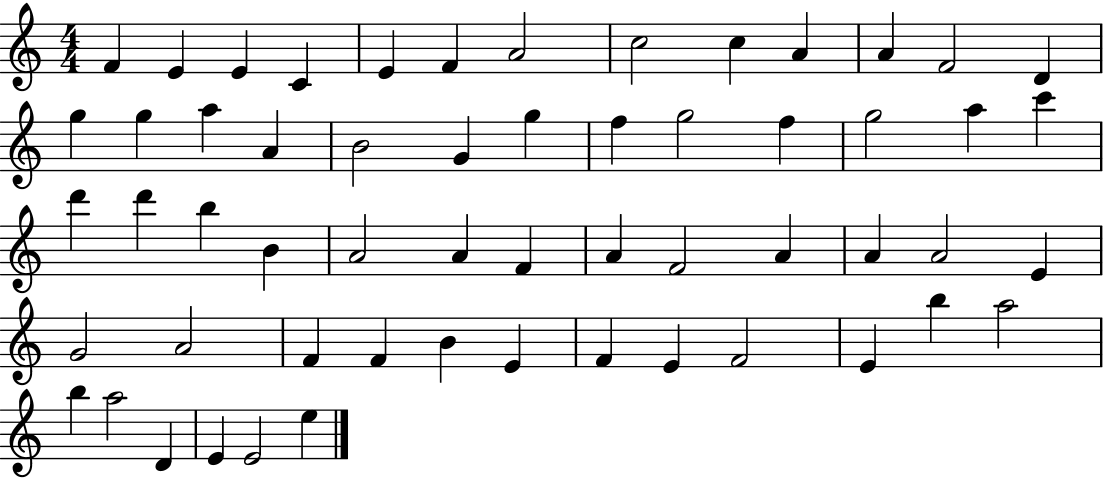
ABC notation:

X:1
T:
M:4/4
L:1/8
K:C
F2 E2 E2 C2 | E2 F2 A4 | c4 c2 A2 | A2 F4 D2 |
g2 g2 a2 A2 | B4 G2 g2 | f2 g4 f2 | g4 a2 c'2 |
d'2 d'2 b2 B2 | A4 A2 F2 | A2 F4 A2 | A2 A4 E2 |
G4 A4 | F2 F2 B2 E2 | F2 E2 F4 | E2 b2 a4 |
b2 a4 D2 | E2 E4 e2 |]